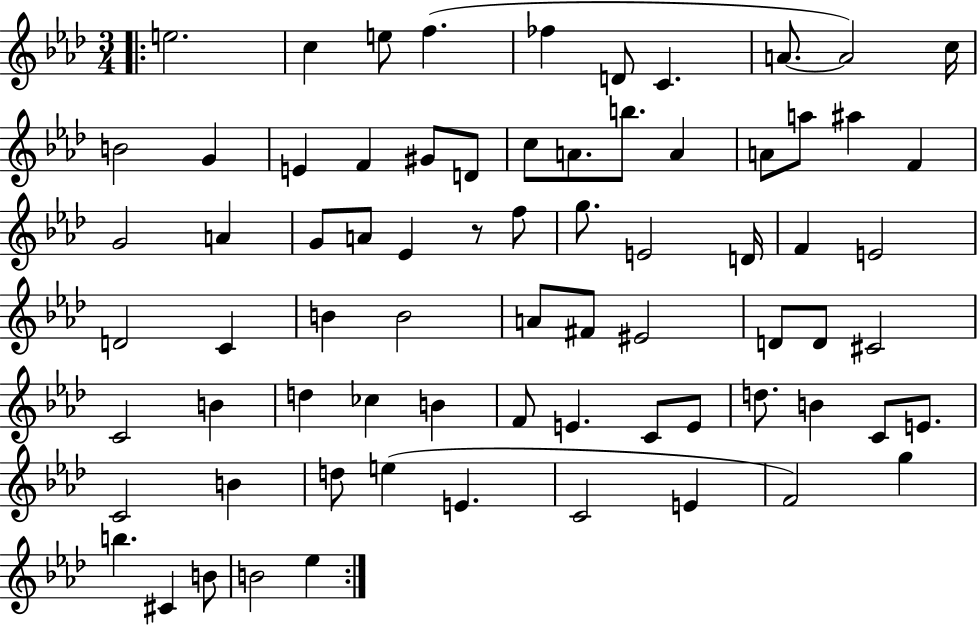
{
  \clef treble
  \numericTimeSignature
  \time 3/4
  \key aes \major
  \repeat volta 2 { \bar ".|:" e''2. | c''4 e''8 f''4.( | fes''4 d'8 c'4. | a'8.~ a'2) c''16 | \break b'2 g'4 | e'4 f'4 gis'8 d'8 | c''8 a'8. b''8. a'4 | a'8 a''8 ais''4 f'4 | \break g'2 a'4 | g'8 a'8 ees'4 r8 f''8 | g''8. e'2 d'16 | f'4 e'2 | \break d'2 c'4 | b'4 b'2 | a'8 fis'8 eis'2 | d'8 d'8 cis'2 | \break c'2 b'4 | d''4 ces''4 b'4 | f'8 e'4. c'8 e'8 | d''8. b'4 c'8 e'8. | \break c'2 b'4 | d''8 e''4( e'4. | c'2 e'4 | f'2) g''4 | \break b''4. cis'4 b'8 | b'2 ees''4 | }
}